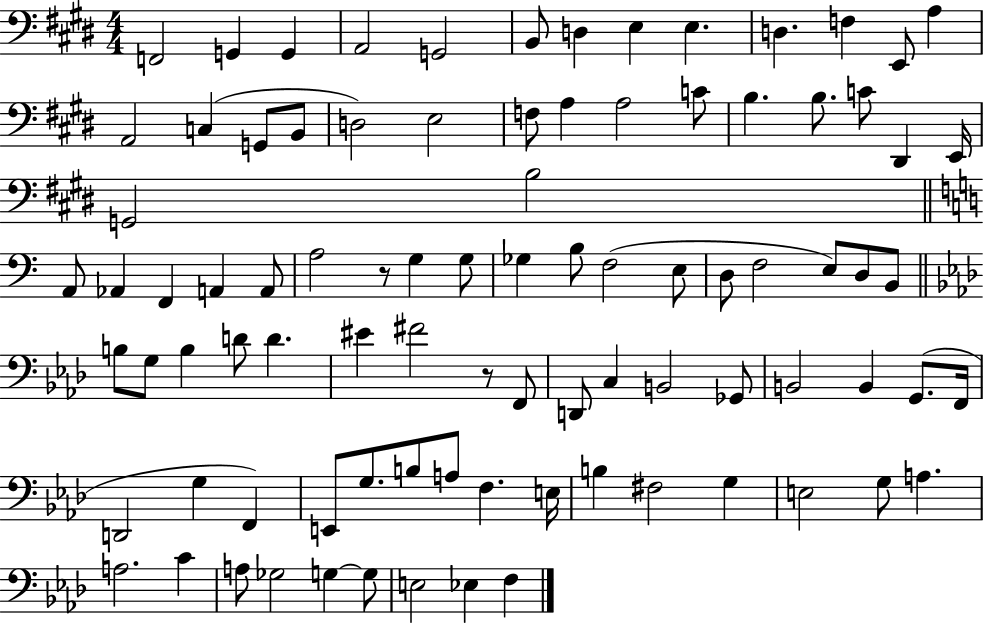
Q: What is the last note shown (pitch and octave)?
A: F3